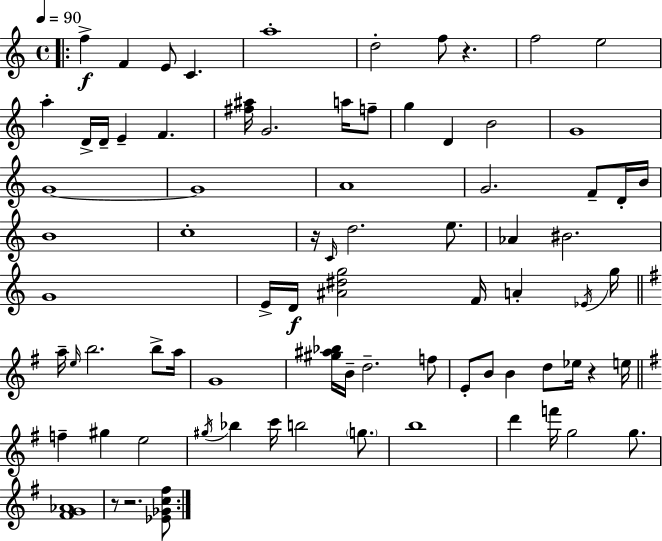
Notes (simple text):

F5/q F4/q E4/e C4/q. A5/w D5/h F5/e R/q. F5/h E5/h A5/q D4/s D4/s E4/q F4/q. [F#5,A#5]/s G4/h. A5/s F5/e G5/q D4/q B4/h G4/w G4/w G4/w A4/w G4/h. F4/e D4/s B4/s B4/w C5/w R/s {C4/s} D5/h. E5/e. Ab4/q B#4/h. G4/w E4/s D4/s [A#4,D#5,G5]/h F4/s A4/q {Eb4/s} G5/s A5/s {E5/s} B5/h. B5/e A5/s G4/w [G#5,A#5,Bb5]/s B4/s D5/h. F5/e E4/e B4/e B4/q D5/e Eb5/s R/q E5/s F5/q G#5/q E5/h {G#5/s} Bb5/q C6/s B5/h G5/e. B5/w D6/q F6/s G5/h G5/e. [F#4,G4,Ab4]/w R/e R/h. [Eb4,Gb4,C5,F#5]/e